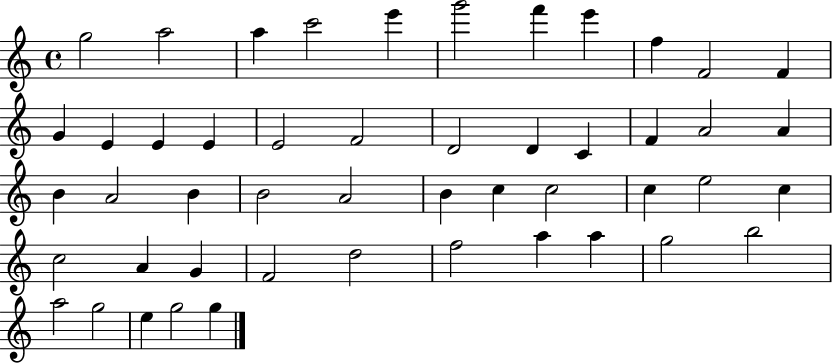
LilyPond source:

{
  \clef treble
  \time 4/4
  \defaultTimeSignature
  \key c \major
  g''2 a''2 | a''4 c'''2 e'''4 | g'''2 f'''4 e'''4 | f''4 f'2 f'4 | \break g'4 e'4 e'4 e'4 | e'2 f'2 | d'2 d'4 c'4 | f'4 a'2 a'4 | \break b'4 a'2 b'4 | b'2 a'2 | b'4 c''4 c''2 | c''4 e''2 c''4 | \break c''2 a'4 g'4 | f'2 d''2 | f''2 a''4 a''4 | g''2 b''2 | \break a''2 g''2 | e''4 g''2 g''4 | \bar "|."
}